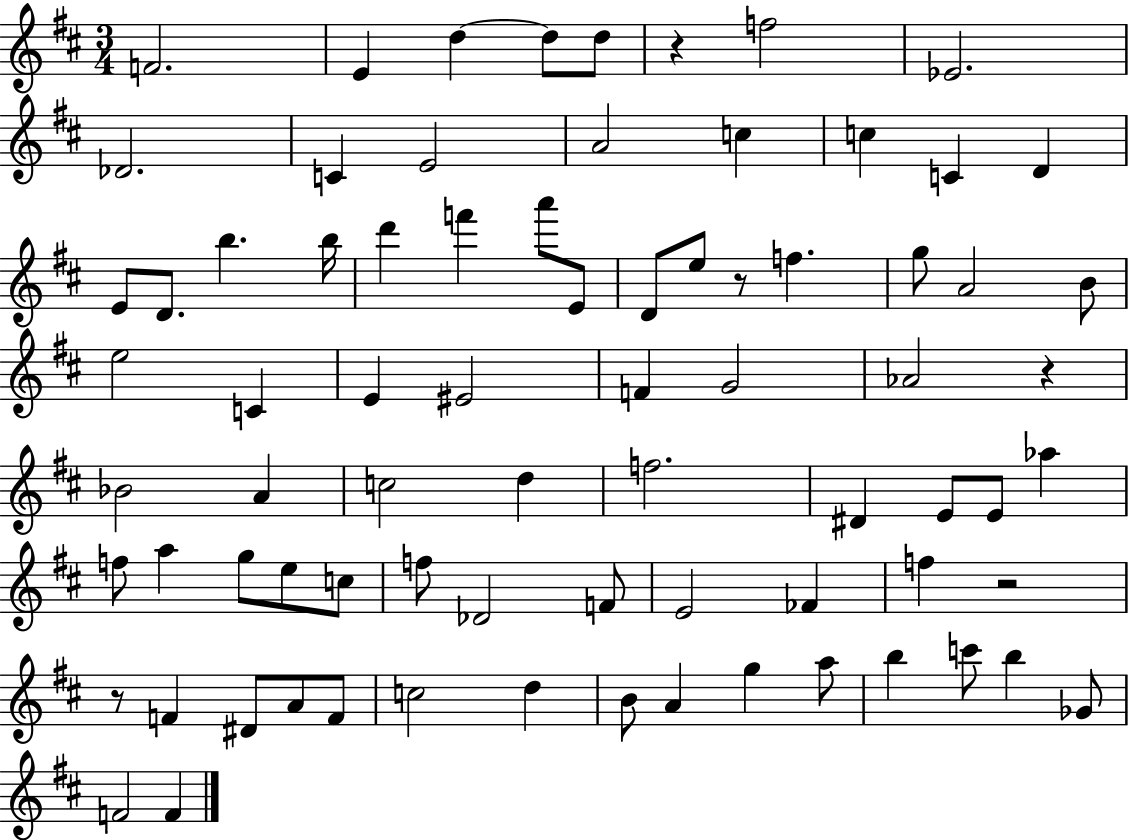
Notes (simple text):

F4/h. E4/q D5/q D5/e D5/e R/q F5/h Eb4/h. Db4/h. C4/q E4/h A4/h C5/q C5/q C4/q D4/q E4/e D4/e. B5/q. B5/s D6/q F6/q A6/e E4/e D4/e E5/e R/e F5/q. G5/e A4/h B4/e E5/h C4/q E4/q E#4/h F4/q G4/h Ab4/h R/q Bb4/h A4/q C5/h D5/q F5/h. D#4/q E4/e E4/e Ab5/q F5/e A5/q G5/e E5/e C5/e F5/e Db4/h F4/e E4/h Fb4/q F5/q R/h R/e F4/q D#4/e A4/e F4/e C5/h D5/q B4/e A4/q G5/q A5/e B5/q C6/e B5/q Gb4/e F4/h F4/q